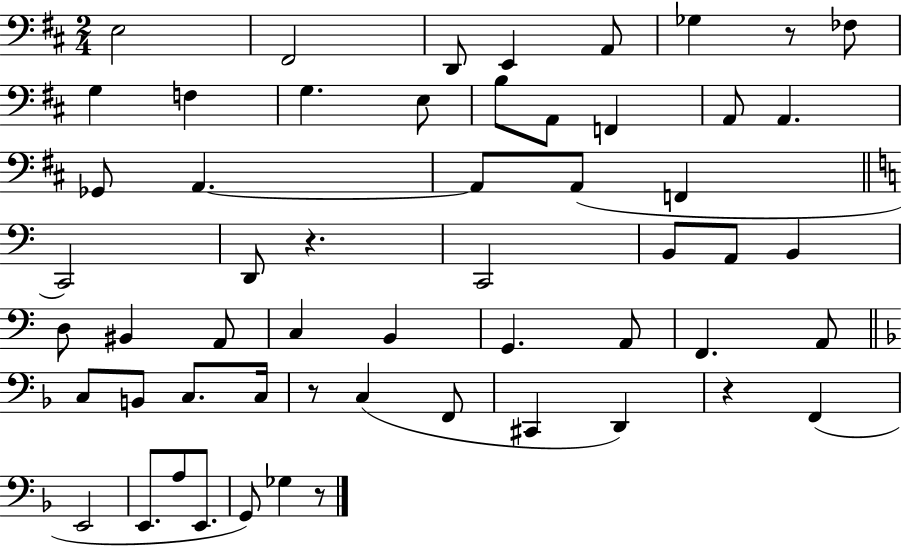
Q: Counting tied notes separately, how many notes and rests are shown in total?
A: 56